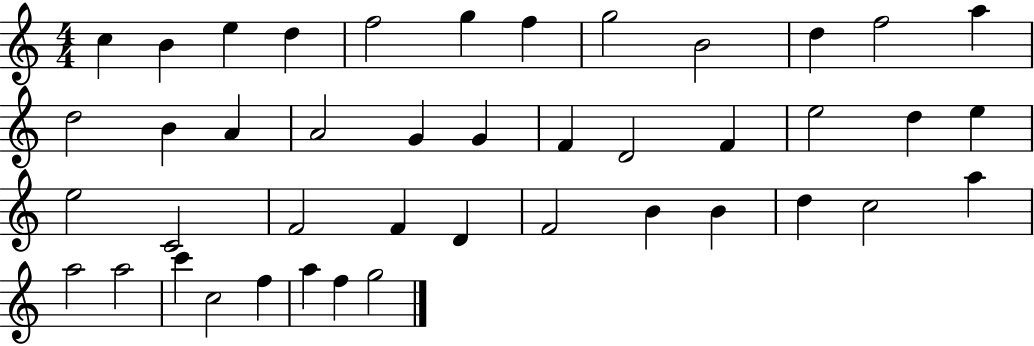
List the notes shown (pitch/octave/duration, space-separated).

C5/q B4/q E5/q D5/q F5/h G5/q F5/q G5/h B4/h D5/q F5/h A5/q D5/h B4/q A4/q A4/h G4/q G4/q F4/q D4/h F4/q E5/h D5/q E5/q E5/h C4/h F4/h F4/q D4/q F4/h B4/q B4/q D5/q C5/h A5/q A5/h A5/h C6/q C5/h F5/q A5/q F5/q G5/h